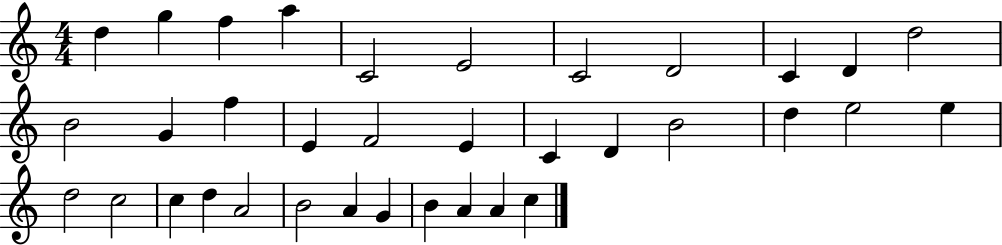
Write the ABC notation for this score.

X:1
T:
M:4/4
L:1/8
K:C
d2 g2 f2 a2 | C4 E4 | C4 D4 | C2 D2 d4 |
B4 G2 f2 | E2 F4 E2 | C2 D2 B4 | d2 e4 e2 |
d4 c4 | c2 d2 A4 | B4 A2 G2 | B2 A2 A2 c2 |]